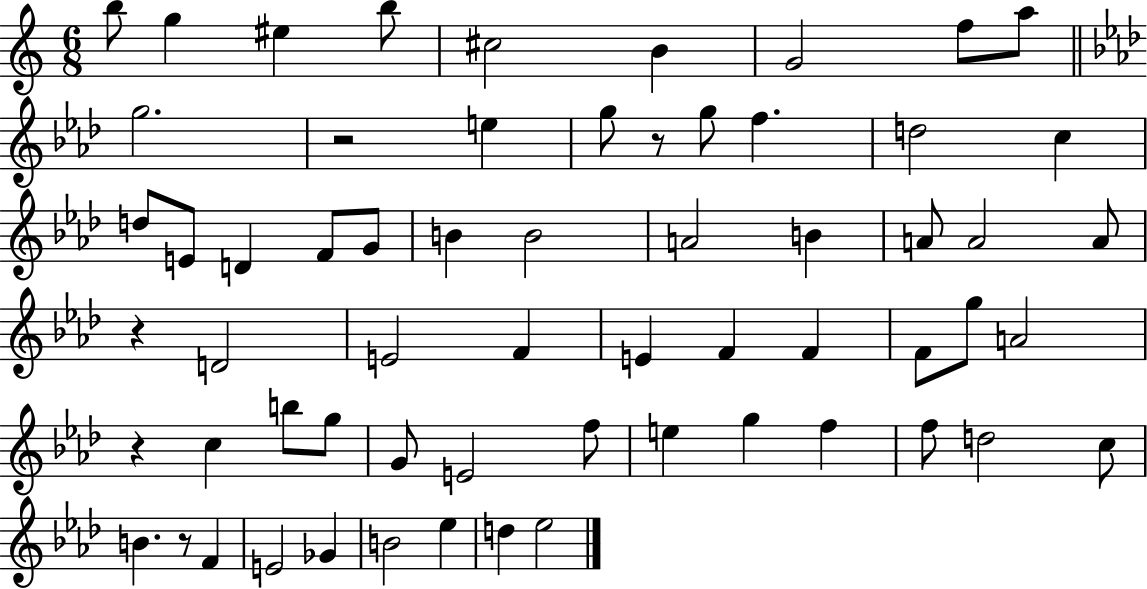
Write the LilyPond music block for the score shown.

{
  \clef treble
  \numericTimeSignature
  \time 6/8
  \key c \major
  b''8 g''4 eis''4 b''8 | cis''2 b'4 | g'2 f''8 a''8 | \bar "||" \break \key aes \major g''2. | r2 e''4 | g''8 r8 g''8 f''4. | d''2 c''4 | \break d''8 e'8 d'4 f'8 g'8 | b'4 b'2 | a'2 b'4 | a'8 a'2 a'8 | \break r4 d'2 | e'2 f'4 | e'4 f'4 f'4 | f'8 g''8 a'2 | \break r4 c''4 b''8 g''8 | g'8 e'2 f''8 | e''4 g''4 f''4 | f''8 d''2 c''8 | \break b'4. r8 f'4 | e'2 ges'4 | b'2 ees''4 | d''4 ees''2 | \break \bar "|."
}